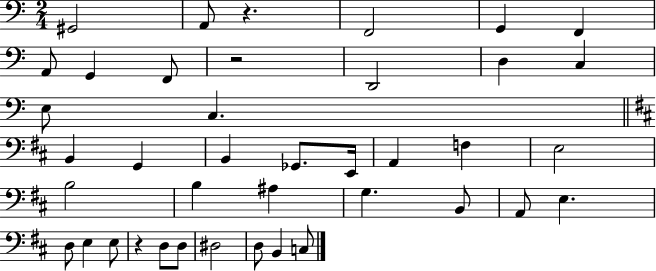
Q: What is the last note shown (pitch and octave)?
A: C3